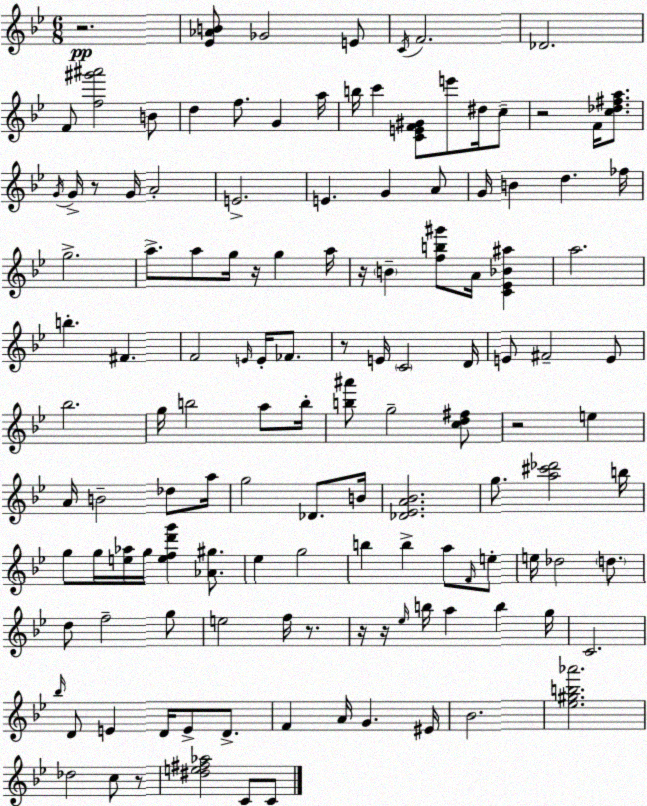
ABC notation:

X:1
T:
M:6/8
L:1/8
K:Bb
!pp!z6 | [E_A=B] _G4 =E | {/C/2} F6 | _D6 |
F [f^g'^a']4 =B | d2 f3/2 G2 a/2 | =b/2 c'2 [C=EF^G] =e' ^d/2 !tenuto!c | z4 F/2 [c_d^fa]3/2 |
{/G/2} !accent!G/2 z G/2 .A4 | !accent!=E6 | =E3 G2 A | G/2 =B2 d3 _f/2 |
!accent!g6 | !accent!a3/2 a g/2 z/2 g2 a/2 | z/2 !tenuto!=B2 [f=b^g'] A/2 [CE_B^a]2 | a6 |
.=b3 ^F3 | F4 {=E/2} .=E/2 _F3/2 | z =E/2 C4 D/2 | =E !tenuto!^F4 =E |
b6 | g/2 =b4 a .=b/2 | [=b^a'] !tenuto!g4 [cd^f] | z4 =e2 |
A/2 !tenuto!=B4 _d a/2 | g4 _D3/2 =B/2 | [_DEAB]6 | g3/2 [a^c'_d']4 =b/2 |
g g/2 [=e_a]/2 g/2 [=efd'g']2 [_A^g]3/2 | e2 g4 | =b2 !accent!=b2 a {F/2} .=e | =e/2 _d4 =d3/2 |
d !tenuto!f4 g | =e4 f/2 z3/2 | z/2 z/2 {e/2} =b/2 a2 =b2 g/2 | C6 |
{b/2} D =E2 D/2 !accent!=E !accent!D3/2 | F2 A/2 G3 ^E/2 | B6 | [e^g=b_a']6 |
_d4 c z | [^d=e^f_a]4 C C |]